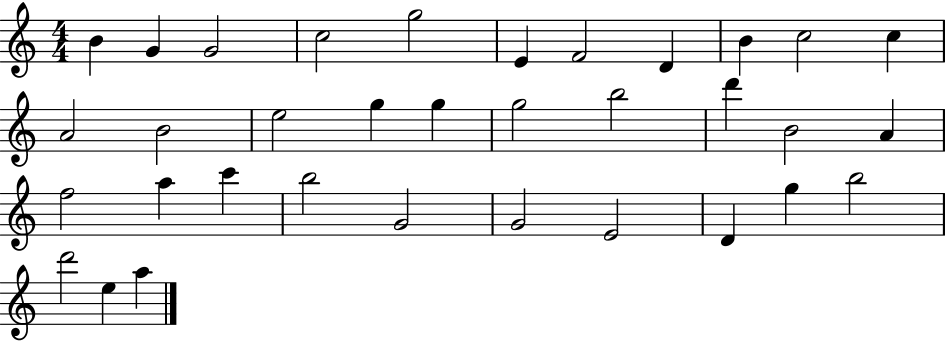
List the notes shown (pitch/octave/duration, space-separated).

B4/q G4/q G4/h C5/h G5/h E4/q F4/h D4/q B4/q C5/h C5/q A4/h B4/h E5/h G5/q G5/q G5/h B5/h D6/q B4/h A4/q F5/h A5/q C6/q B5/h G4/h G4/h E4/h D4/q G5/q B5/h D6/h E5/q A5/q